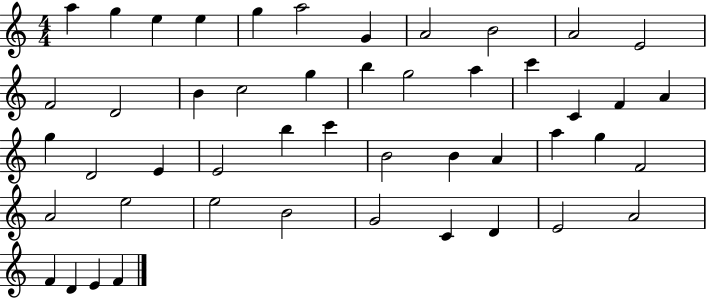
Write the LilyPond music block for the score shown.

{
  \clef treble
  \numericTimeSignature
  \time 4/4
  \key c \major
  a''4 g''4 e''4 e''4 | g''4 a''2 g'4 | a'2 b'2 | a'2 e'2 | \break f'2 d'2 | b'4 c''2 g''4 | b''4 g''2 a''4 | c'''4 c'4 f'4 a'4 | \break g''4 d'2 e'4 | e'2 b''4 c'''4 | b'2 b'4 a'4 | a''4 g''4 f'2 | \break a'2 e''2 | e''2 b'2 | g'2 c'4 d'4 | e'2 a'2 | \break f'4 d'4 e'4 f'4 | \bar "|."
}